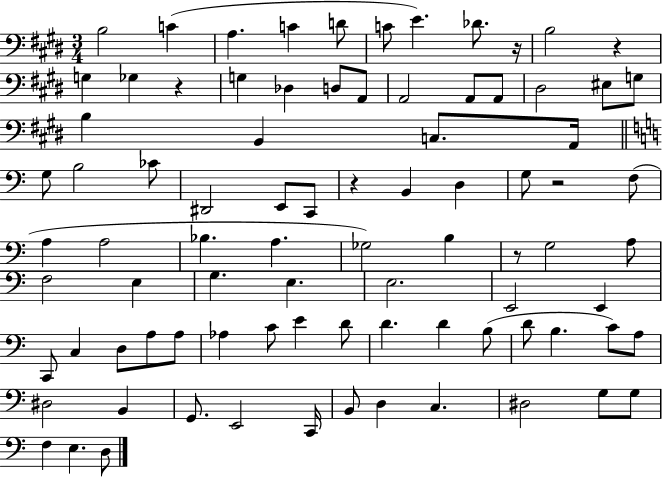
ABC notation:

X:1
T:
M:3/4
L:1/8
K:E clef=bass
B,4 (=C2 | A,3 =C2 =D | =C E3) _D3/2 z/2 | B,4 z2 |
=G,2 _G,2 z2 | =G,2 _D,2 =D, A,, | A,,4 A,, A,, | D,4 ^E, =G, |
B,2 B,,2 =C,3/2 A,,/2 ||
K:Am clef=bass
G, B,4 _C | ^D,,4 E,, C,, | z2 B,,2 D,2 | G, z4 (F, |
A,2 A,4 | _B,3 A,3 | _G,4) B,2 | z G,4 A, |
F,4 E,2 | G,3 E,3 | E,6 | E,,4 E,,2 |
C,, C,2 D, A, A, | _A,2 C E2 D | D3 D2 (B, | D B,3 C) A, |
^D,4 B,,2 | G,,3/2 E,,4 C,,/2 | B,, D,2 C,3 | ^D,4 G, G, |
F,2 E,3 D, |]